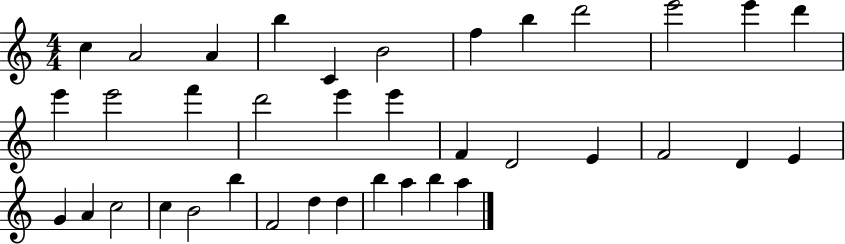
{
  \clef treble
  \numericTimeSignature
  \time 4/4
  \key c \major
  c''4 a'2 a'4 | b''4 c'4 b'2 | f''4 b''4 d'''2 | e'''2 e'''4 d'''4 | \break e'''4 e'''2 f'''4 | d'''2 e'''4 e'''4 | f'4 d'2 e'4 | f'2 d'4 e'4 | \break g'4 a'4 c''2 | c''4 b'2 b''4 | f'2 d''4 d''4 | b''4 a''4 b''4 a''4 | \break \bar "|."
}